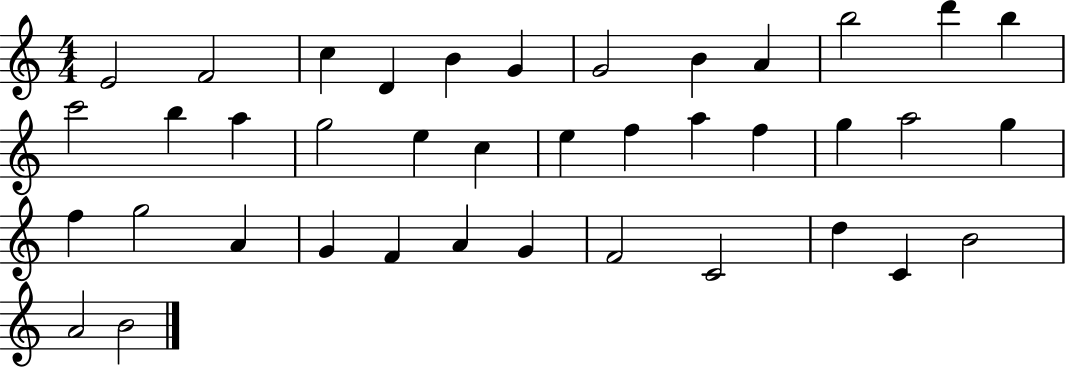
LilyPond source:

{
  \clef treble
  \numericTimeSignature
  \time 4/4
  \key c \major
  e'2 f'2 | c''4 d'4 b'4 g'4 | g'2 b'4 a'4 | b''2 d'''4 b''4 | \break c'''2 b''4 a''4 | g''2 e''4 c''4 | e''4 f''4 a''4 f''4 | g''4 a''2 g''4 | \break f''4 g''2 a'4 | g'4 f'4 a'4 g'4 | f'2 c'2 | d''4 c'4 b'2 | \break a'2 b'2 | \bar "|."
}